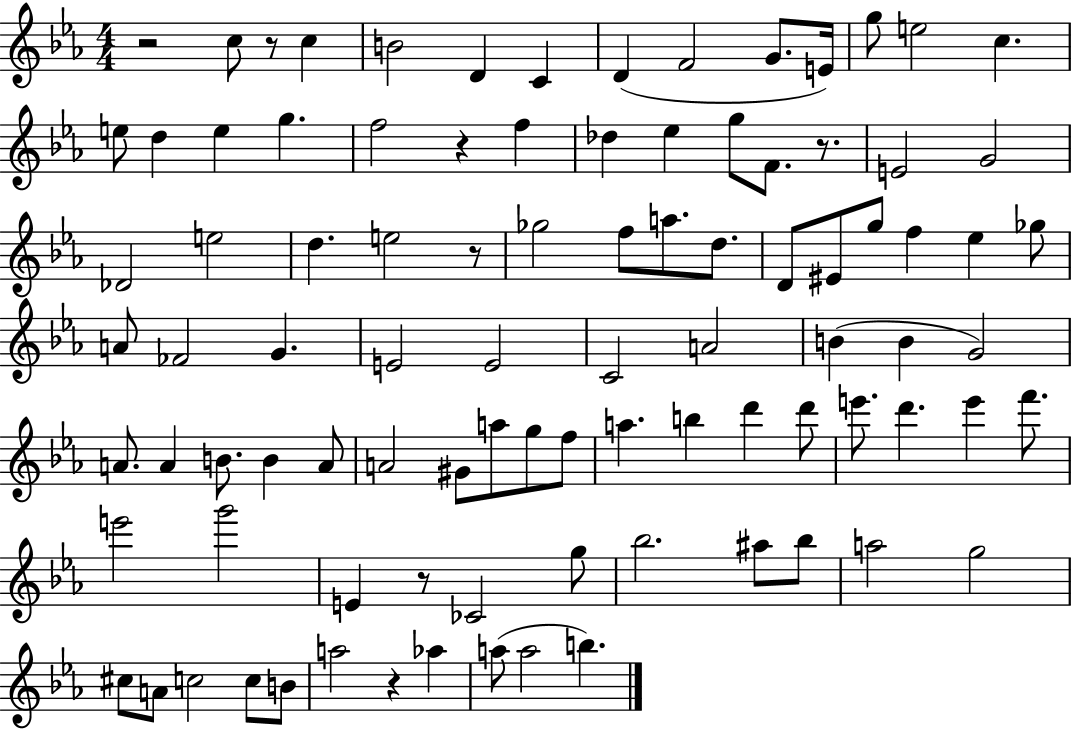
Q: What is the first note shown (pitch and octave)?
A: C5